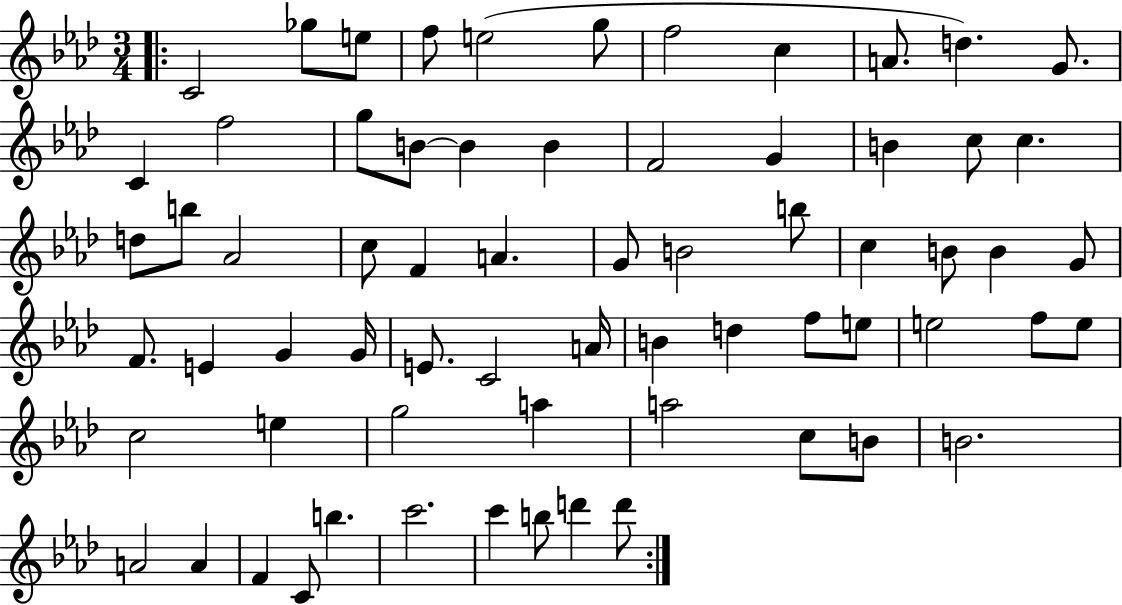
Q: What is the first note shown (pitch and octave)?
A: C4